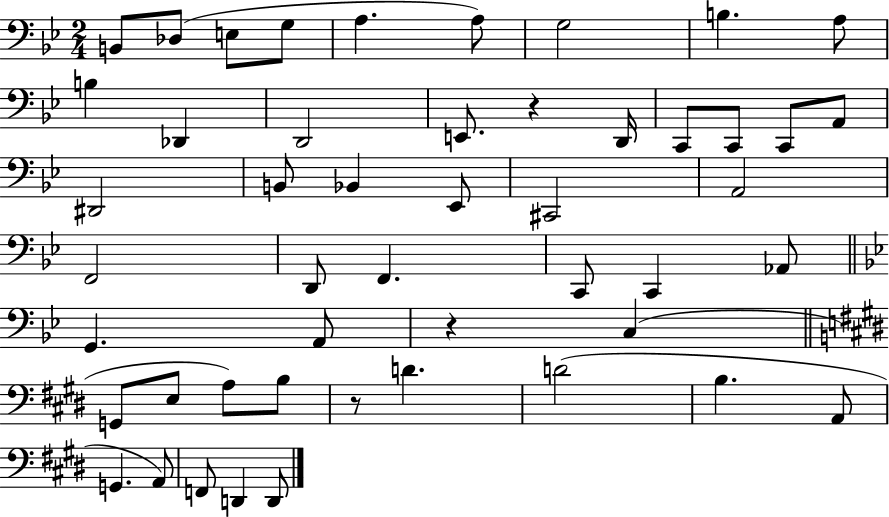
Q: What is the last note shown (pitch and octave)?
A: D2